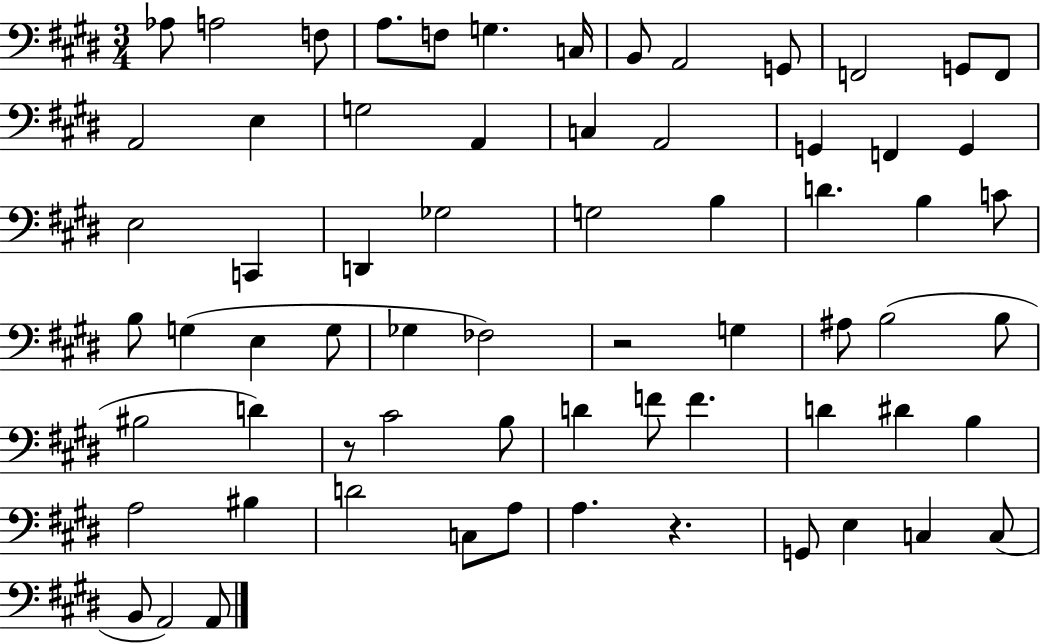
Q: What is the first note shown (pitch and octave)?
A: Ab3